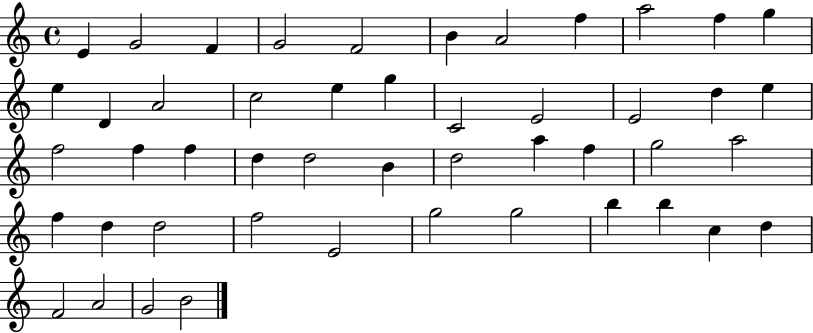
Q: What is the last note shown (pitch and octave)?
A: B4